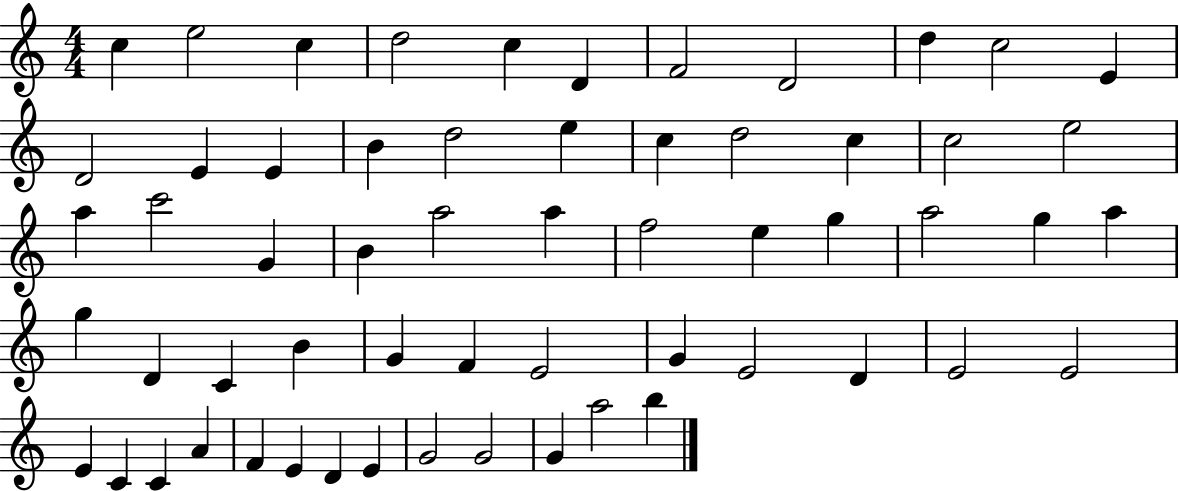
{
  \clef treble
  \numericTimeSignature
  \time 4/4
  \key c \major
  c''4 e''2 c''4 | d''2 c''4 d'4 | f'2 d'2 | d''4 c''2 e'4 | \break d'2 e'4 e'4 | b'4 d''2 e''4 | c''4 d''2 c''4 | c''2 e''2 | \break a''4 c'''2 g'4 | b'4 a''2 a''4 | f''2 e''4 g''4 | a''2 g''4 a''4 | \break g''4 d'4 c'4 b'4 | g'4 f'4 e'2 | g'4 e'2 d'4 | e'2 e'2 | \break e'4 c'4 c'4 a'4 | f'4 e'4 d'4 e'4 | g'2 g'2 | g'4 a''2 b''4 | \break \bar "|."
}